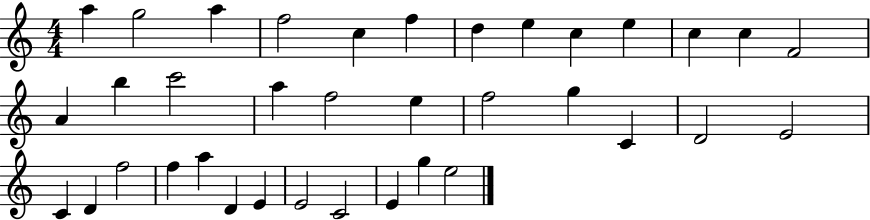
X:1
T:
M:4/4
L:1/8
K:C
a2 g4 a2 | f4 c2 f2 | d2 e2 c2 e2 | c2 c2 F4 |
A2 b2 c'4 | a2 f4 e2 | f4 g2 C2 | D4 E4 |
C2 D2 f4 | f2 a2 D2 E2 | E4 C4 | E2 g2 e4 |]